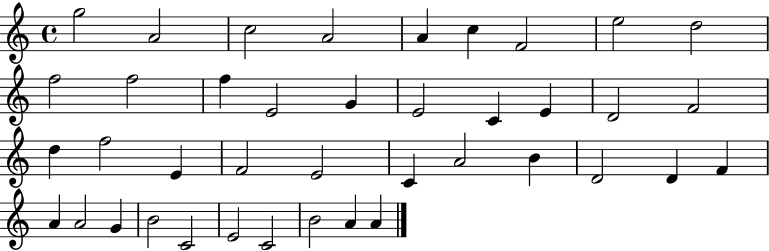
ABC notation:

X:1
T:
M:C
L:1/8
K:C
g4 A4 | c4 A4 | A2 c2 F4 | e4 d4 |
f4 f4 | f2 E4 G2 | E4 C2 E2 | D4 F4 |
d2 f4 E2 | F4 E4 | C2 A4 B2 | D4 D2 F2 |
A2 A4 G2 | B4 C4 | E4 C4 | B4 A2 A2 |]